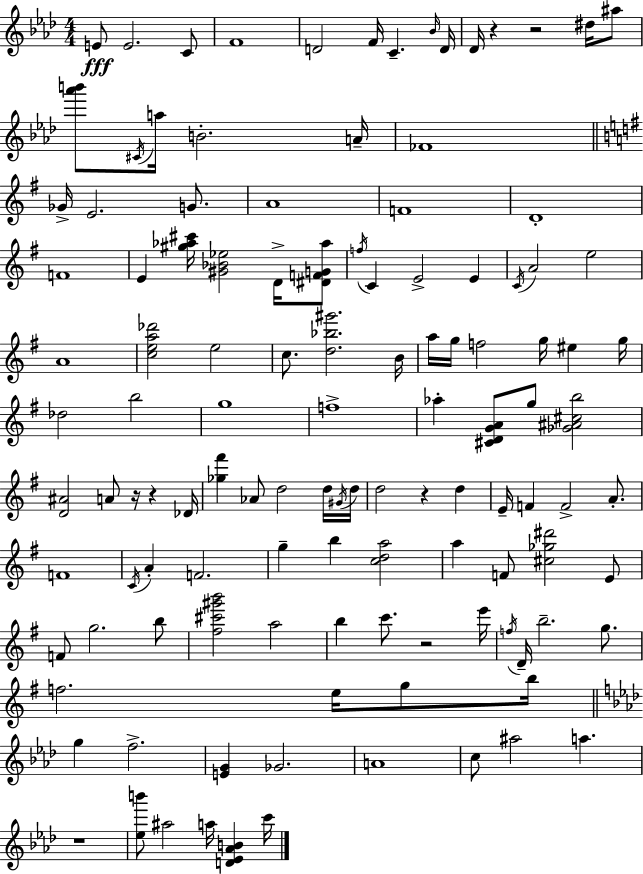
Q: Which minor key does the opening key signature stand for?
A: F minor